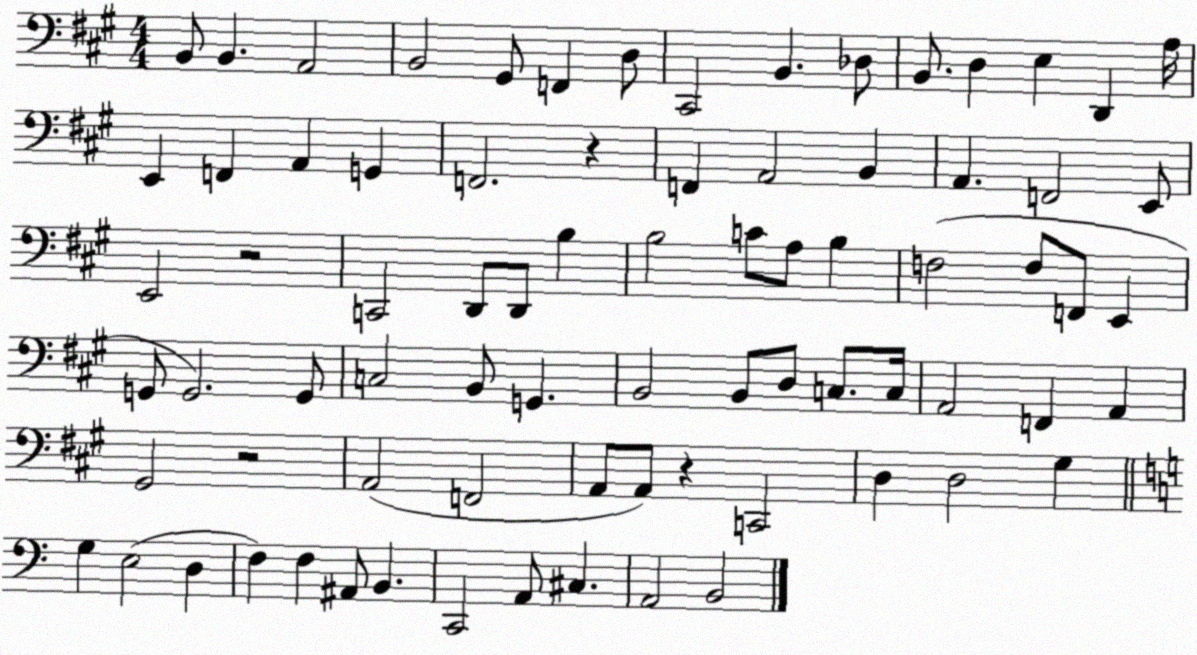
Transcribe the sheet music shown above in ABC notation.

X:1
T:
M:4/4
L:1/8
K:A clef=bass
B,, B,,3 A,,4 | B,,4 G,, =F,,2 D, | C,,4 B,,3 _D, | B,,3/2 D,2 E,2 D,,2 A,/2 |
E,,2 =F,,2 A,,2 =G,,2 | =F,,6 z2 | =F,,2 A,,4 B,,2 | A,,3 =F,,4 E,, |
E,,4 z4 | =C,,4 D,, D,, B,2 | B,4 =C A, B,2 | (=F,4 =F, =F,, E,,2 |
=G,, =G,,6) =G,, | =C,4 B,, =G,,3 | B,,4 B,, D, =C,3/2 =C,/2 | A,,4 =F,,2 A,,2 |
G,,4 z4 | (A,,4 =F,,4 | A,, A,,) z2 =C,,4 | D,2 D,4 G,2 ||
K:C clef=bass
G,2 (E,4 D,2 | F,2) F,2 ^A,, B,,3 | C,,4 A,, ^C,3 | A,,4 B,,4 |]